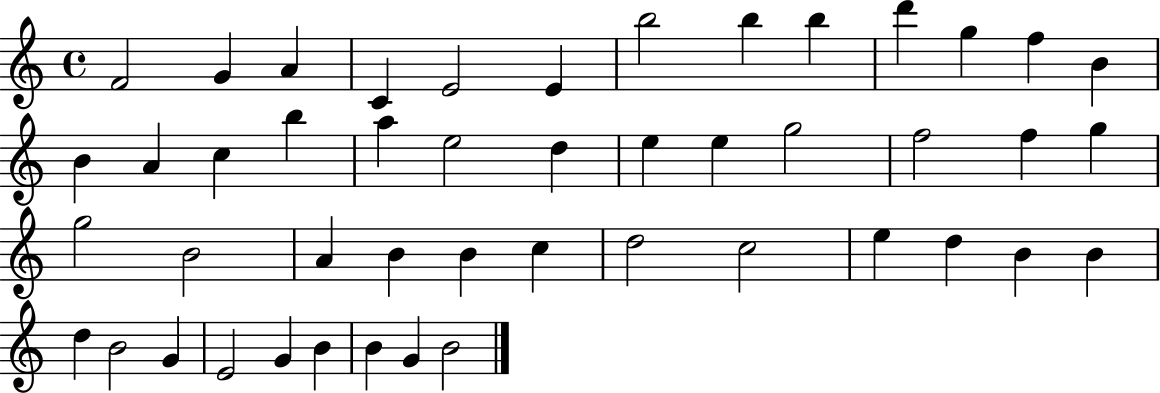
{
  \clef treble
  \time 4/4
  \defaultTimeSignature
  \key c \major
  f'2 g'4 a'4 | c'4 e'2 e'4 | b''2 b''4 b''4 | d'''4 g''4 f''4 b'4 | \break b'4 a'4 c''4 b''4 | a''4 e''2 d''4 | e''4 e''4 g''2 | f''2 f''4 g''4 | \break g''2 b'2 | a'4 b'4 b'4 c''4 | d''2 c''2 | e''4 d''4 b'4 b'4 | \break d''4 b'2 g'4 | e'2 g'4 b'4 | b'4 g'4 b'2 | \bar "|."
}